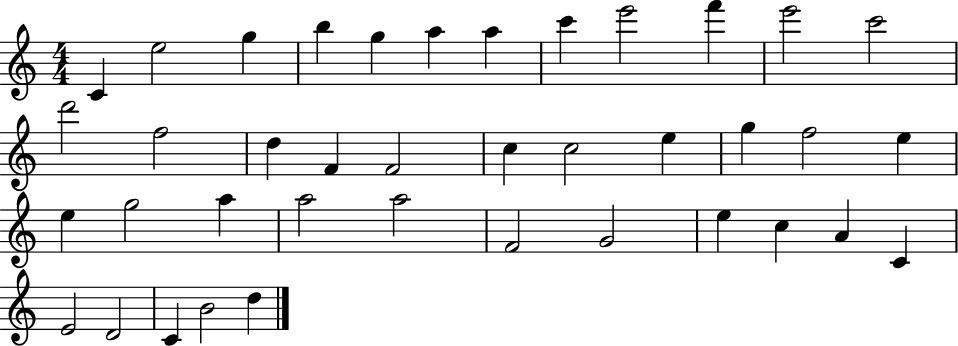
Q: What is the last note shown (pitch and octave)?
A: D5